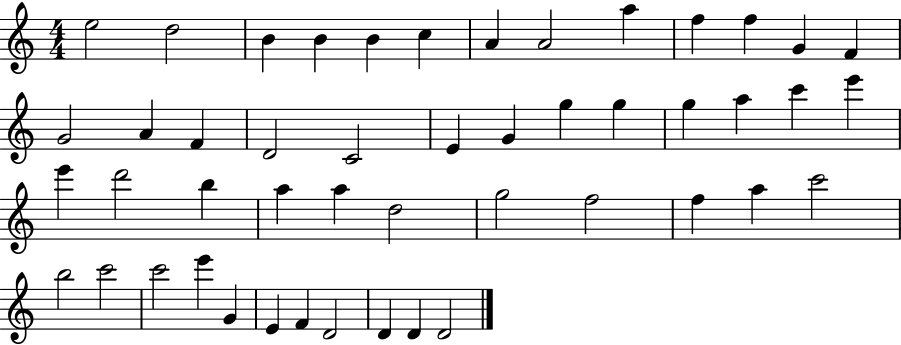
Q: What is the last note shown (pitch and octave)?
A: D4